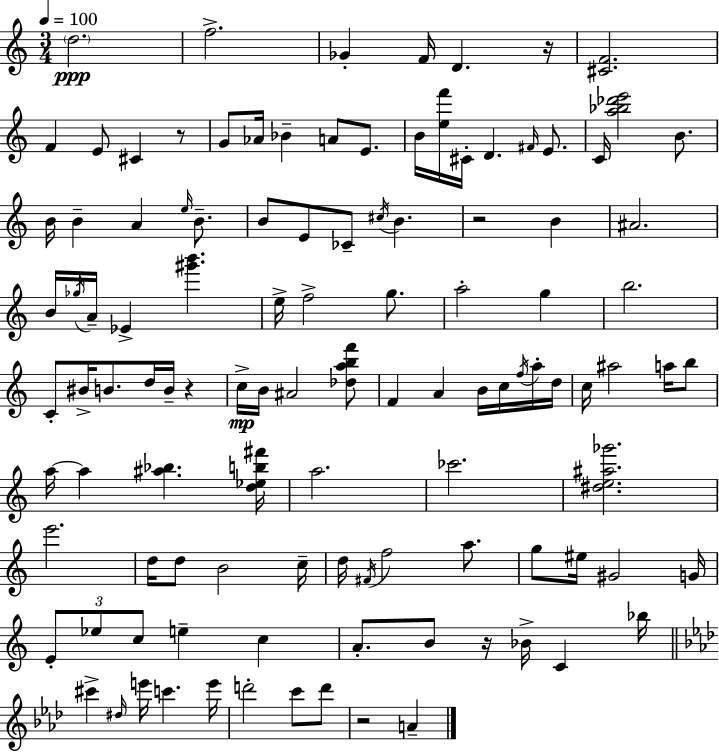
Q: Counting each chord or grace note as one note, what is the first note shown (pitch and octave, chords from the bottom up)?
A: D5